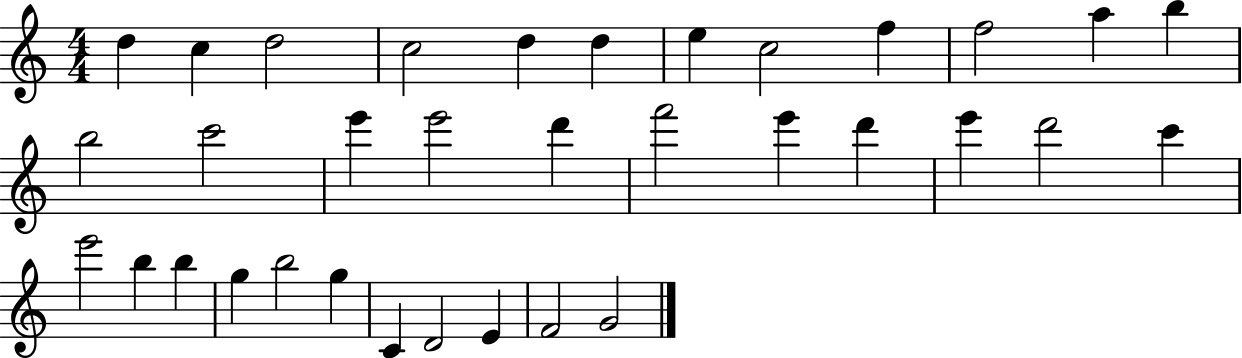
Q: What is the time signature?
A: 4/4